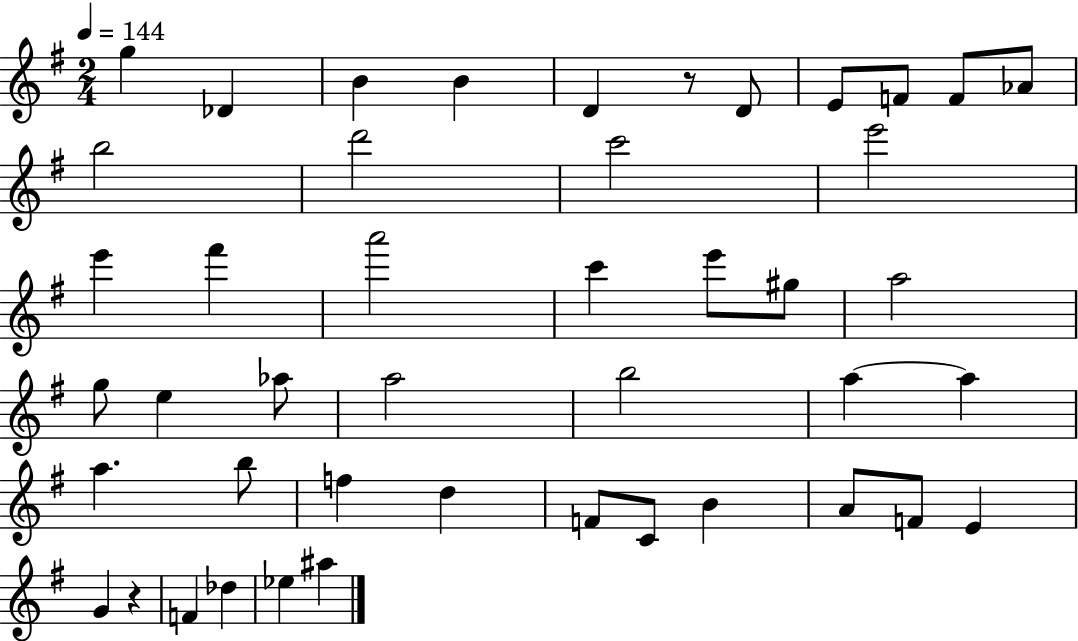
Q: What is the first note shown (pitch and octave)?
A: G5